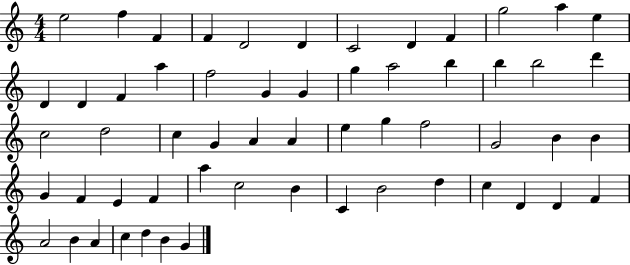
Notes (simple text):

E5/h F5/q F4/q F4/q D4/h D4/q C4/h D4/q F4/q G5/h A5/q E5/q D4/q D4/q F4/q A5/q F5/h G4/q G4/q G5/q A5/h B5/q B5/q B5/h D6/q C5/h D5/h C5/q G4/q A4/q A4/q E5/q G5/q F5/h G4/h B4/q B4/q G4/q F4/q E4/q F4/q A5/q C5/h B4/q C4/q B4/h D5/q C5/q D4/q D4/q F4/q A4/h B4/q A4/q C5/q D5/q B4/q G4/q